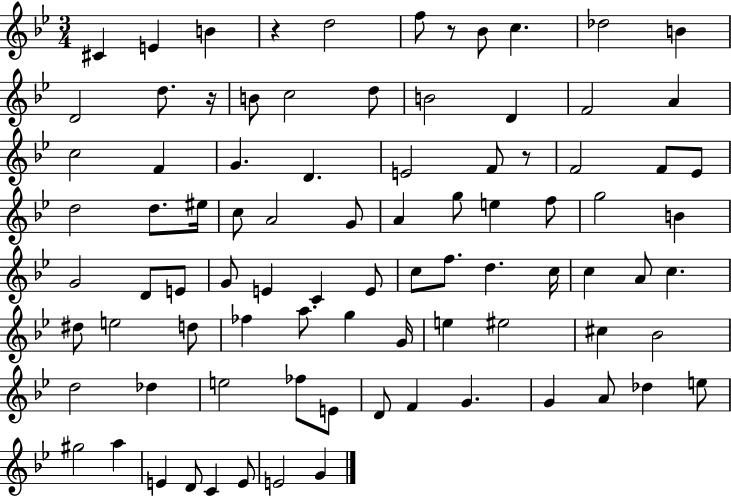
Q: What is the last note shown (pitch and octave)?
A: G4